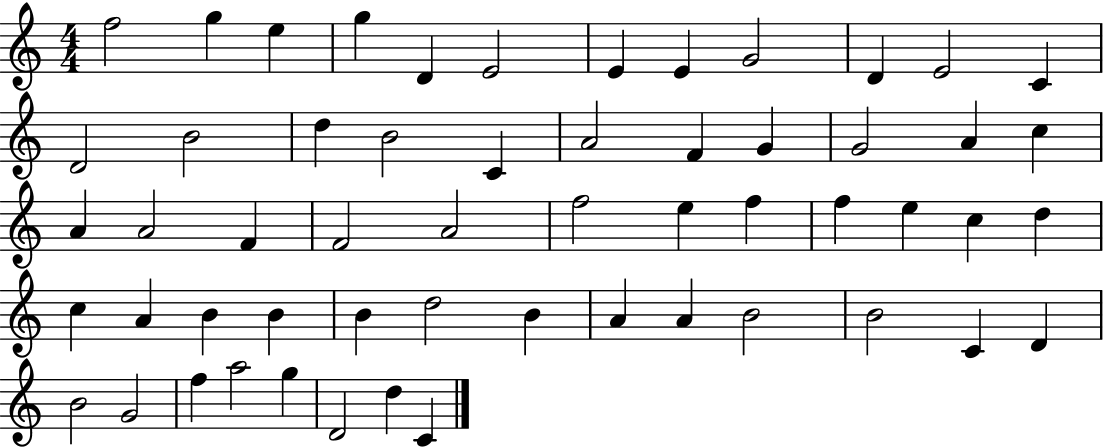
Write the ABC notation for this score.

X:1
T:
M:4/4
L:1/8
K:C
f4 g2 e2 | g2 D2 E4 | E2 E2 G4 | D2 E4 C2 |
D4 B4 | d2 B4 C2 | A4 F2 G2 | G4 A2 c2 |
A2 A4 F2 | F4 A4 | f4 e2 f2 | f2 e2 c2 d2 |
c2 A2 B2 B2 | B2 d4 B2 | A2 A2 B4 | B4 C2 D2 |
B4 G4 | f2 a4 g2 | D4 d2 C2 |]